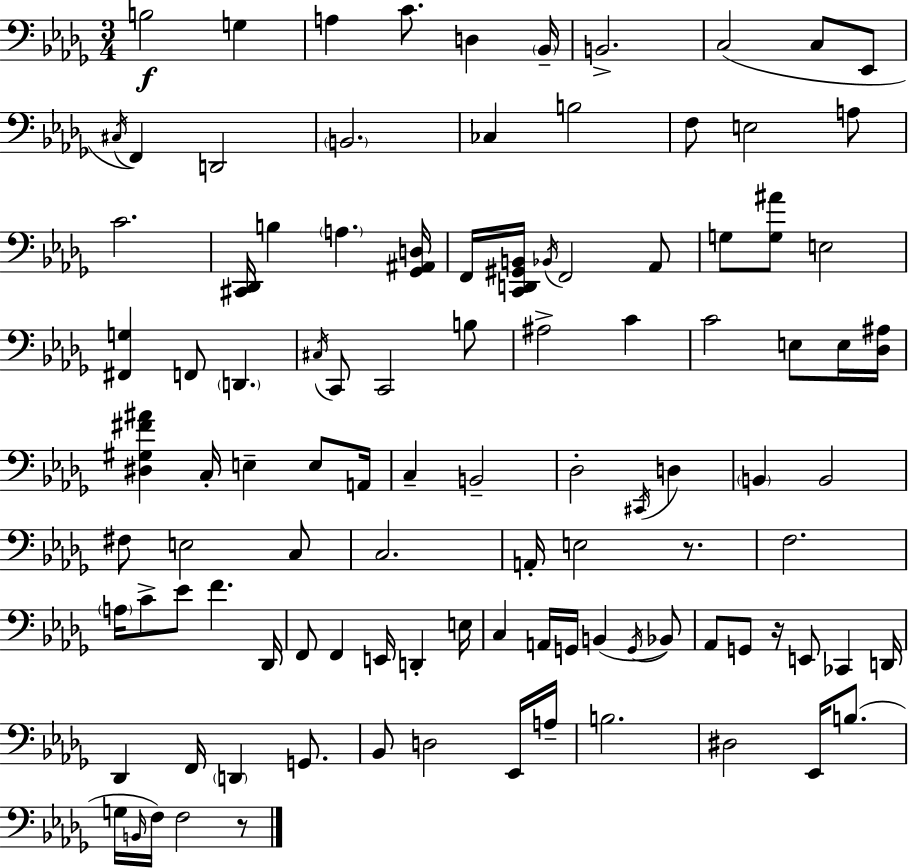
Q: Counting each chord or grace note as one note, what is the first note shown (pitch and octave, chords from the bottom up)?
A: B3